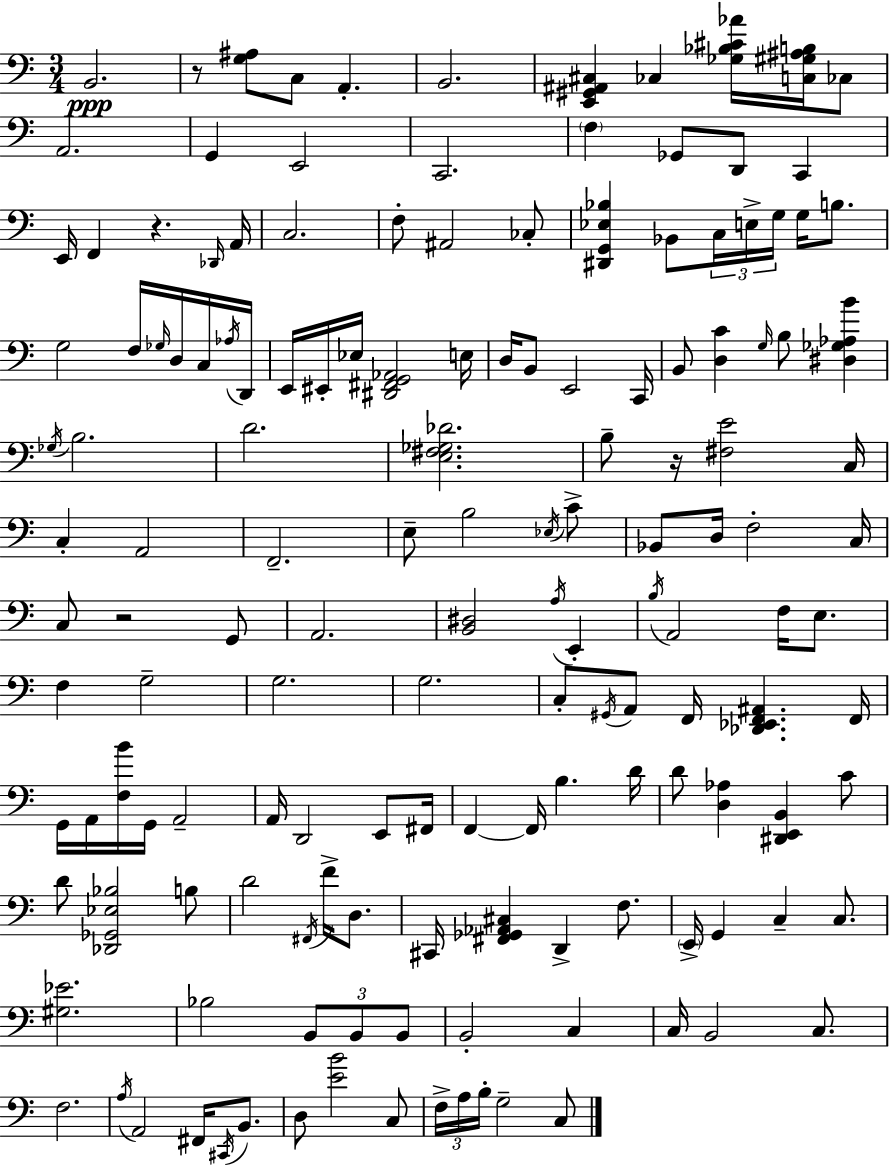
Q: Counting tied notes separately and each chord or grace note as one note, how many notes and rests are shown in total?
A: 152